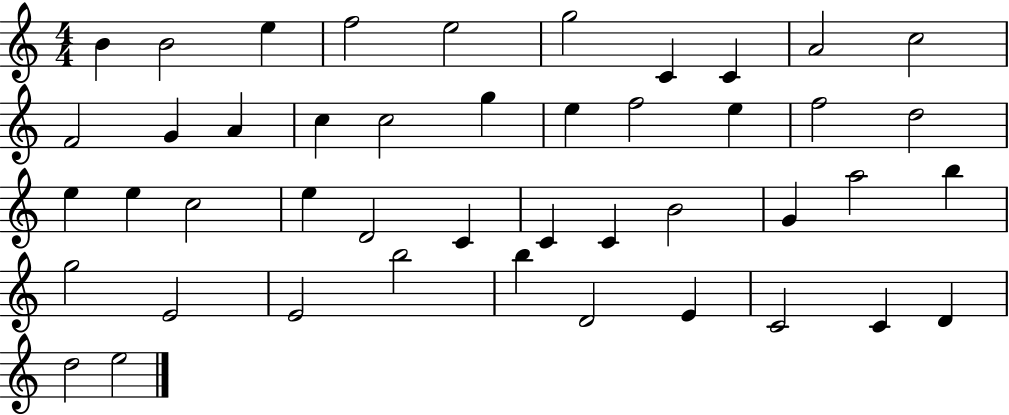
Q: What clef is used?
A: treble